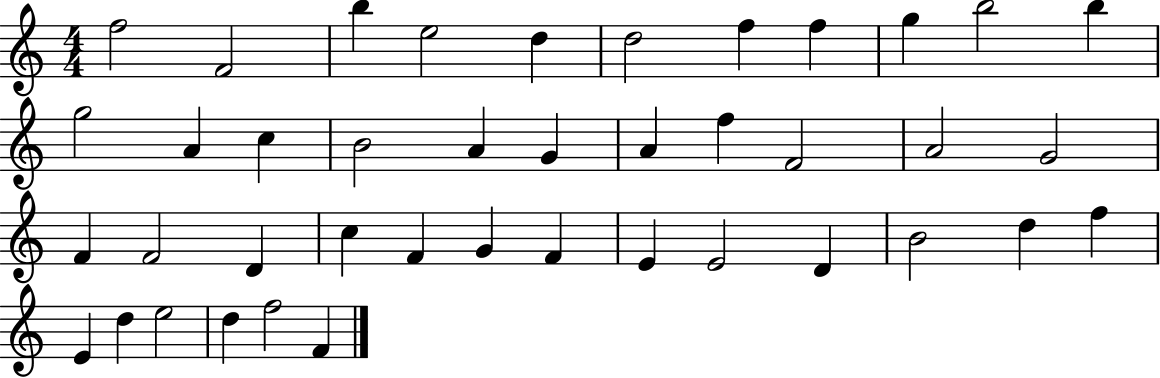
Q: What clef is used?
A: treble